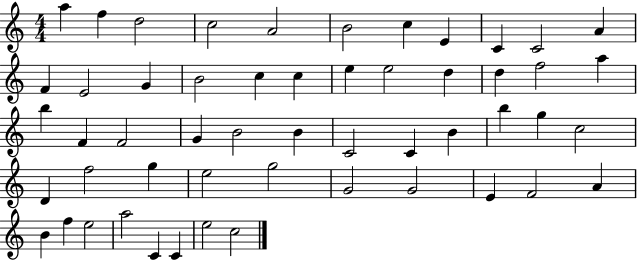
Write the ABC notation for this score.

X:1
T:
M:4/4
L:1/8
K:C
a2 f2 d4 | c4 A4 | B4 c2 E2 | C2 C4 A2 |
F2 E4 G2 | B4 c2 c2 | e2 e4 d2 | d2 f4 a2 |
b2 F2 F4 | G2 B4 B2 | C4 C2 B2 | b2 g2 c4 |
D2 f4 g2 | e4 g4 | G4 G4 | E2 F4 A2 |
B2 f2 e4 | a4 C2 C2 | e4 c4 |]